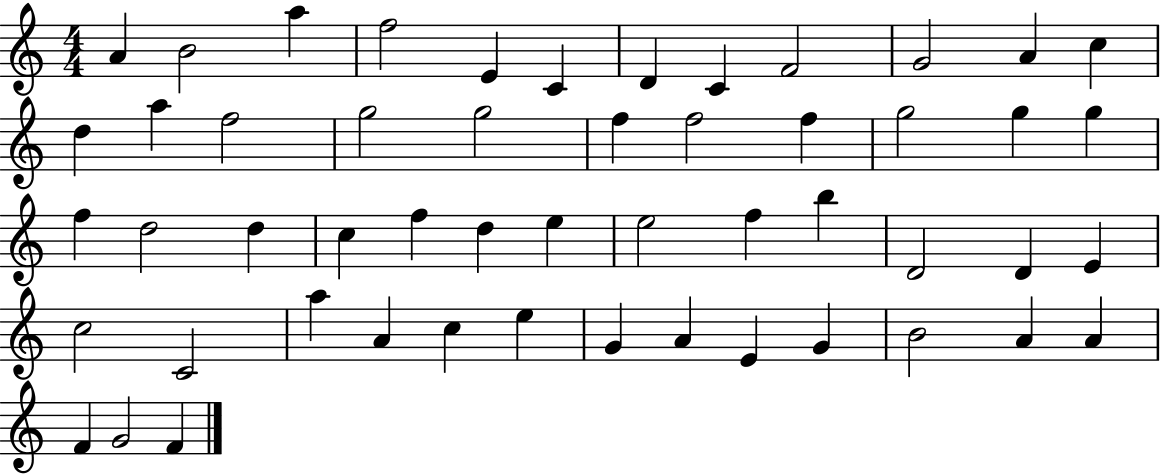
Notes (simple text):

A4/q B4/h A5/q F5/h E4/q C4/q D4/q C4/q F4/h G4/h A4/q C5/q D5/q A5/q F5/h G5/h G5/h F5/q F5/h F5/q G5/h G5/q G5/q F5/q D5/h D5/q C5/q F5/q D5/q E5/q E5/h F5/q B5/q D4/h D4/q E4/q C5/h C4/h A5/q A4/q C5/q E5/q G4/q A4/q E4/q G4/q B4/h A4/q A4/q F4/q G4/h F4/q